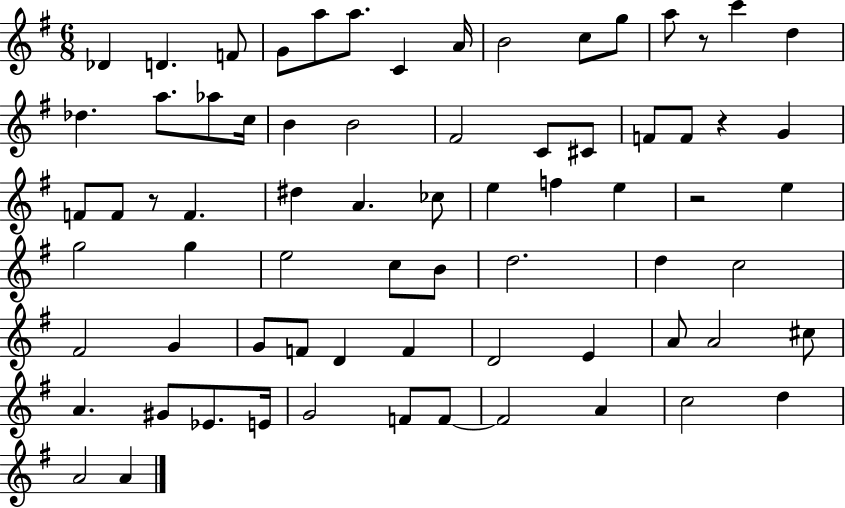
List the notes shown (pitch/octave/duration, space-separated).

Db4/q D4/q. F4/e G4/e A5/e A5/e. C4/q A4/s B4/h C5/e G5/e A5/e R/e C6/q D5/q Db5/q. A5/e. Ab5/e C5/s B4/q B4/h F#4/h C4/e C#4/e F4/e F4/e R/q G4/q F4/e F4/e R/e F4/q. D#5/q A4/q. Cb5/e E5/q F5/q E5/q R/h E5/q G5/h G5/q E5/h C5/e B4/e D5/h. D5/q C5/h F#4/h G4/q G4/e F4/e D4/q F4/q D4/h E4/q A4/e A4/h C#5/e A4/q. G#4/e Eb4/e. E4/s G4/h F4/e F4/e F4/h A4/q C5/h D5/q A4/h A4/q